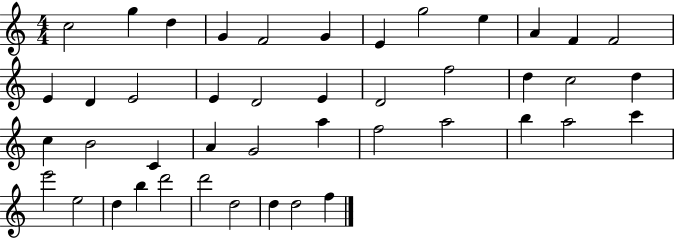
X:1
T:
M:4/4
L:1/8
K:C
c4 g2 d2 | G2 F4 G2 | E2 g4 e2 | A2 F2 F4 |
E2 D2 E4 | E2 D4 E2 | D4 f4 | d2 c4 d2 |
c2 B4 C2 | A2 G4 a2 | f4 a4 | b2 a4 c'2 |
e'4 e4 | d2 b2 d'4 | d'4 d4 | d2 d4 f2 |]